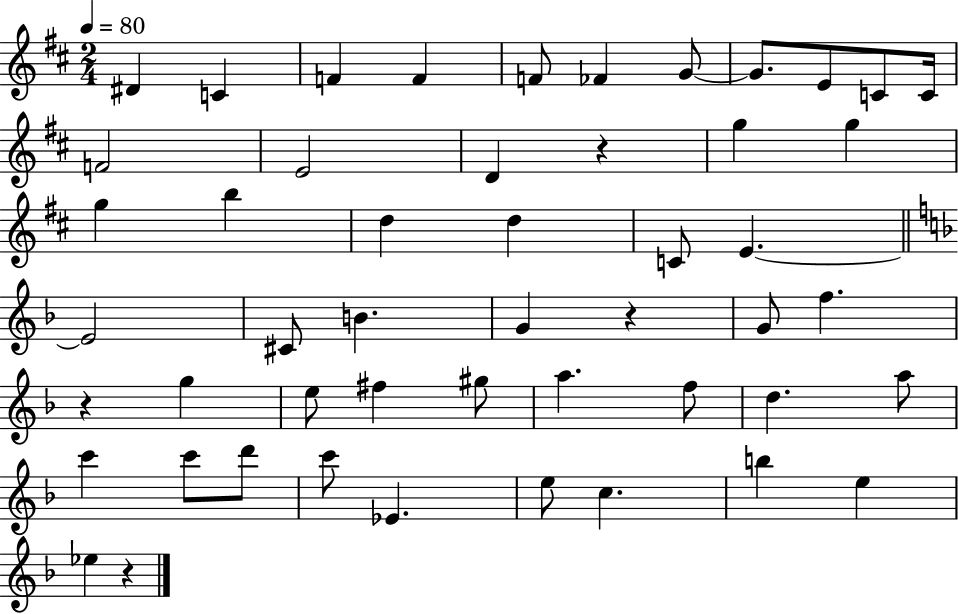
D#4/q C4/q F4/q F4/q F4/e Fb4/q G4/e G4/e. E4/e C4/e C4/s F4/h E4/h D4/q R/q G5/q G5/q G5/q B5/q D5/q D5/q C4/e E4/q. E4/h C#4/e B4/q. G4/q R/q G4/e F5/q. R/q G5/q E5/e F#5/q G#5/e A5/q. F5/e D5/q. A5/e C6/q C6/e D6/e C6/e Eb4/q. E5/e C5/q. B5/q E5/q Eb5/q R/q